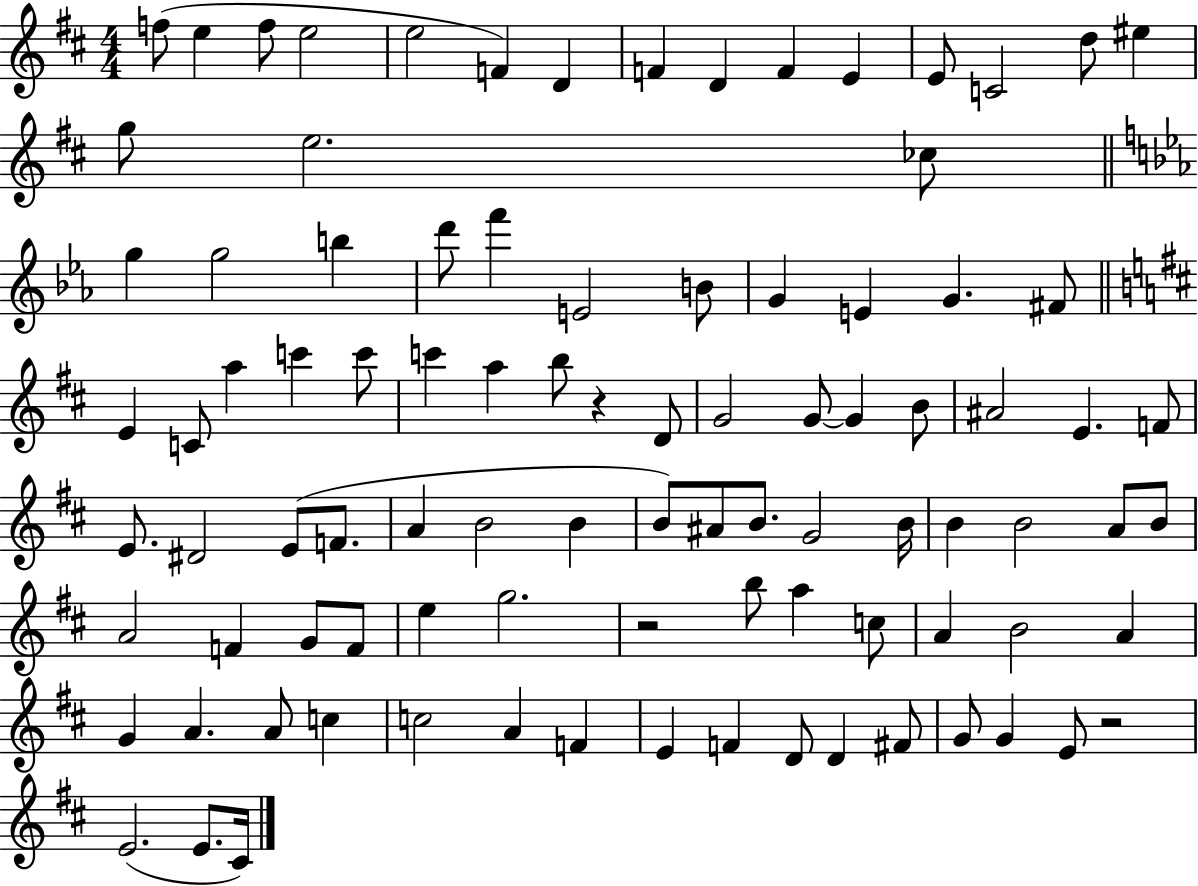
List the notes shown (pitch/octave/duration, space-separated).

F5/e E5/q F5/e E5/h E5/h F4/q D4/q F4/q D4/q F4/q E4/q E4/e C4/h D5/e E#5/q G5/e E5/h. Cb5/e G5/q G5/h B5/q D6/e F6/q E4/h B4/e G4/q E4/q G4/q. F#4/e E4/q C4/e A5/q C6/q C6/e C6/q A5/q B5/e R/q D4/e G4/h G4/e G4/q B4/e A#4/h E4/q. F4/e E4/e. D#4/h E4/e F4/e. A4/q B4/h B4/q B4/e A#4/e B4/e. G4/h B4/s B4/q B4/h A4/e B4/e A4/h F4/q G4/e F4/e E5/q G5/h. R/h B5/e A5/q C5/e A4/q B4/h A4/q G4/q A4/q. A4/e C5/q C5/h A4/q F4/q E4/q F4/q D4/e D4/q F#4/e G4/e G4/q E4/e R/h E4/h. E4/e. C#4/s